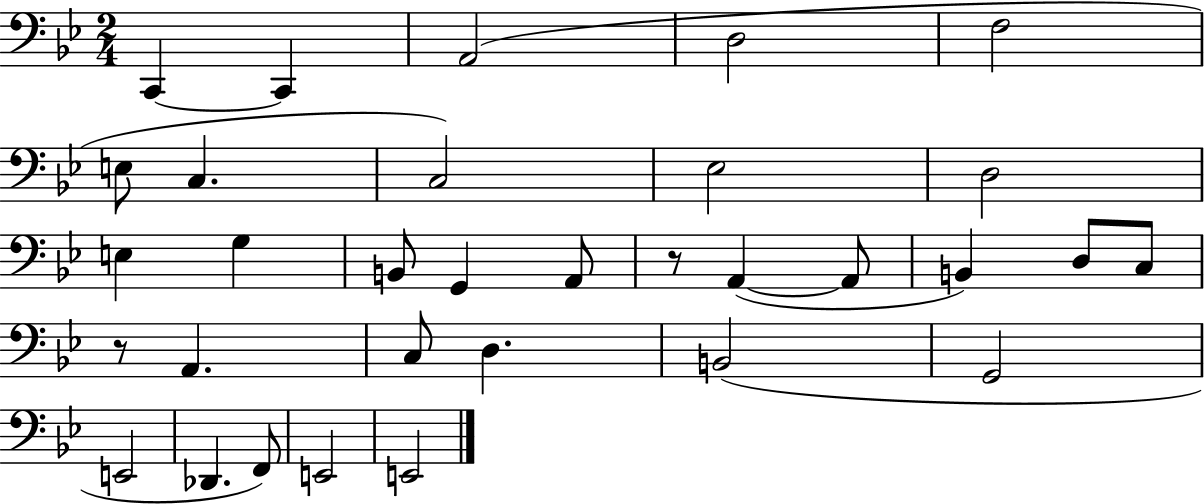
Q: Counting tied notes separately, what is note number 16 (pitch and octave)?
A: A2